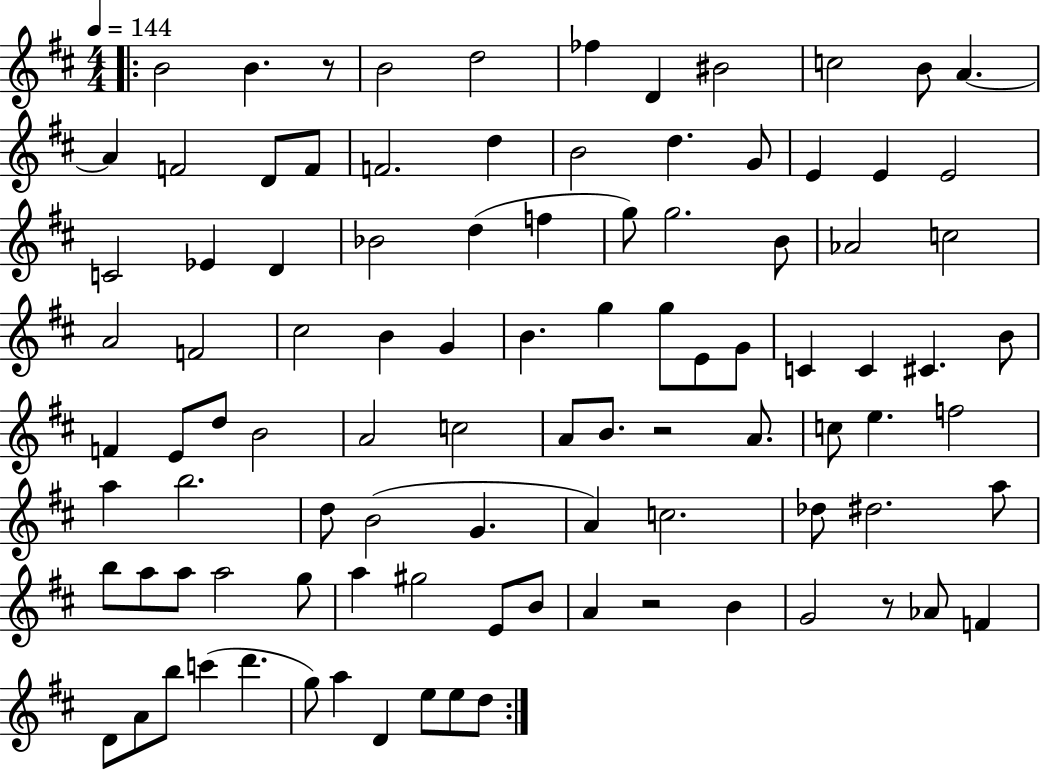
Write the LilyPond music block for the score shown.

{
  \clef treble
  \numericTimeSignature
  \time 4/4
  \key d \major
  \tempo 4 = 144
  \repeat volta 2 { \bar ".|:" b'2 b'4. r8 | b'2 d''2 | fes''4 d'4 bis'2 | c''2 b'8 a'4.~ | \break a'4 f'2 d'8 f'8 | f'2. d''4 | b'2 d''4. g'8 | e'4 e'4 e'2 | \break c'2 ees'4 d'4 | bes'2 d''4( f''4 | g''8) g''2. b'8 | aes'2 c''2 | \break a'2 f'2 | cis''2 b'4 g'4 | b'4. g''4 g''8 e'8 g'8 | c'4 c'4 cis'4. b'8 | \break f'4 e'8 d''8 b'2 | a'2 c''2 | a'8 b'8. r2 a'8. | c''8 e''4. f''2 | \break a''4 b''2. | d''8 b'2( g'4. | a'4) c''2. | des''8 dis''2. a''8 | \break b''8 a''8 a''8 a''2 g''8 | a''4 gis''2 e'8 b'8 | a'4 r2 b'4 | g'2 r8 aes'8 f'4 | \break d'8 a'8 b''8 c'''4( d'''4. | g''8) a''4 d'4 e''8 e''8 d''8 | }
}